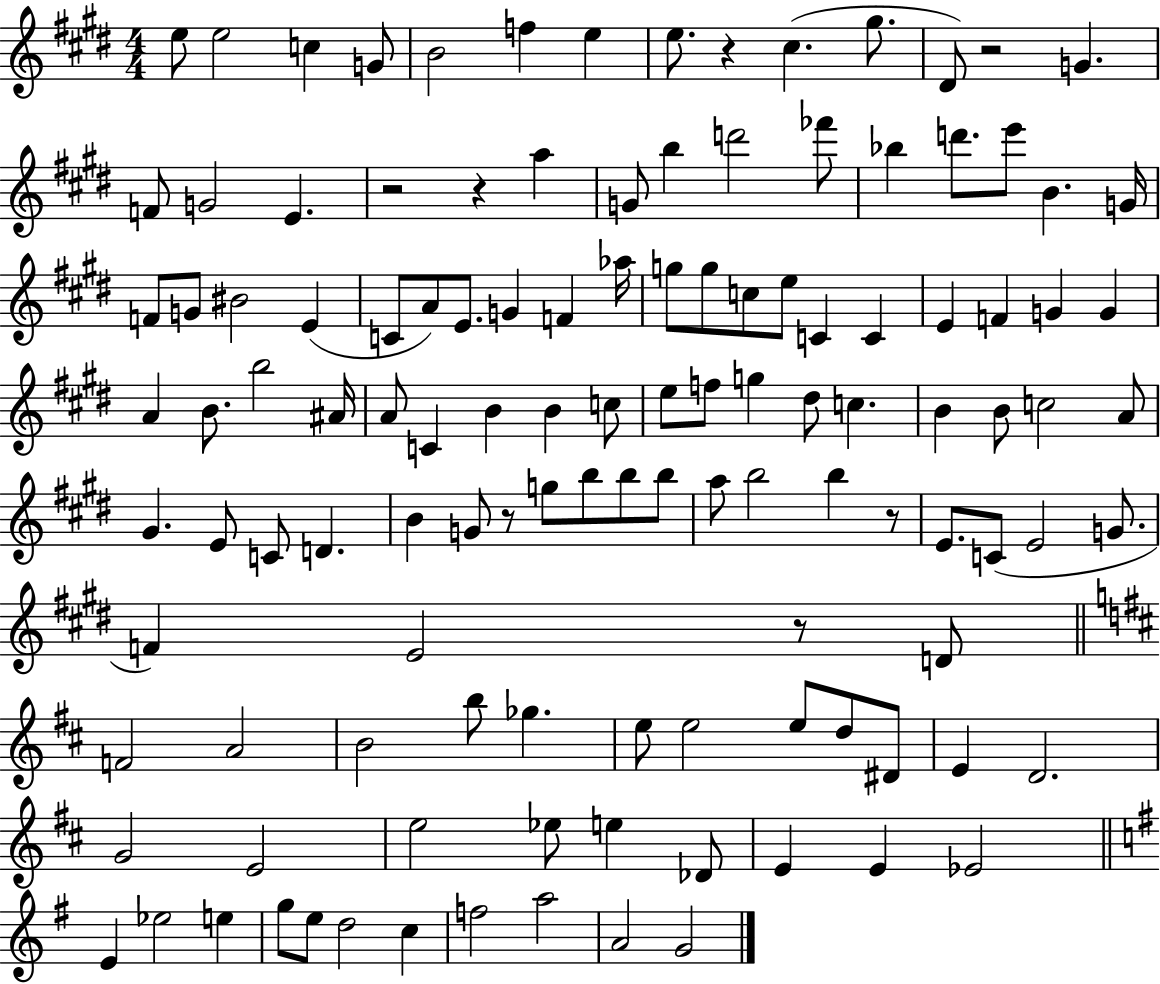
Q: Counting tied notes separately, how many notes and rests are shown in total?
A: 122